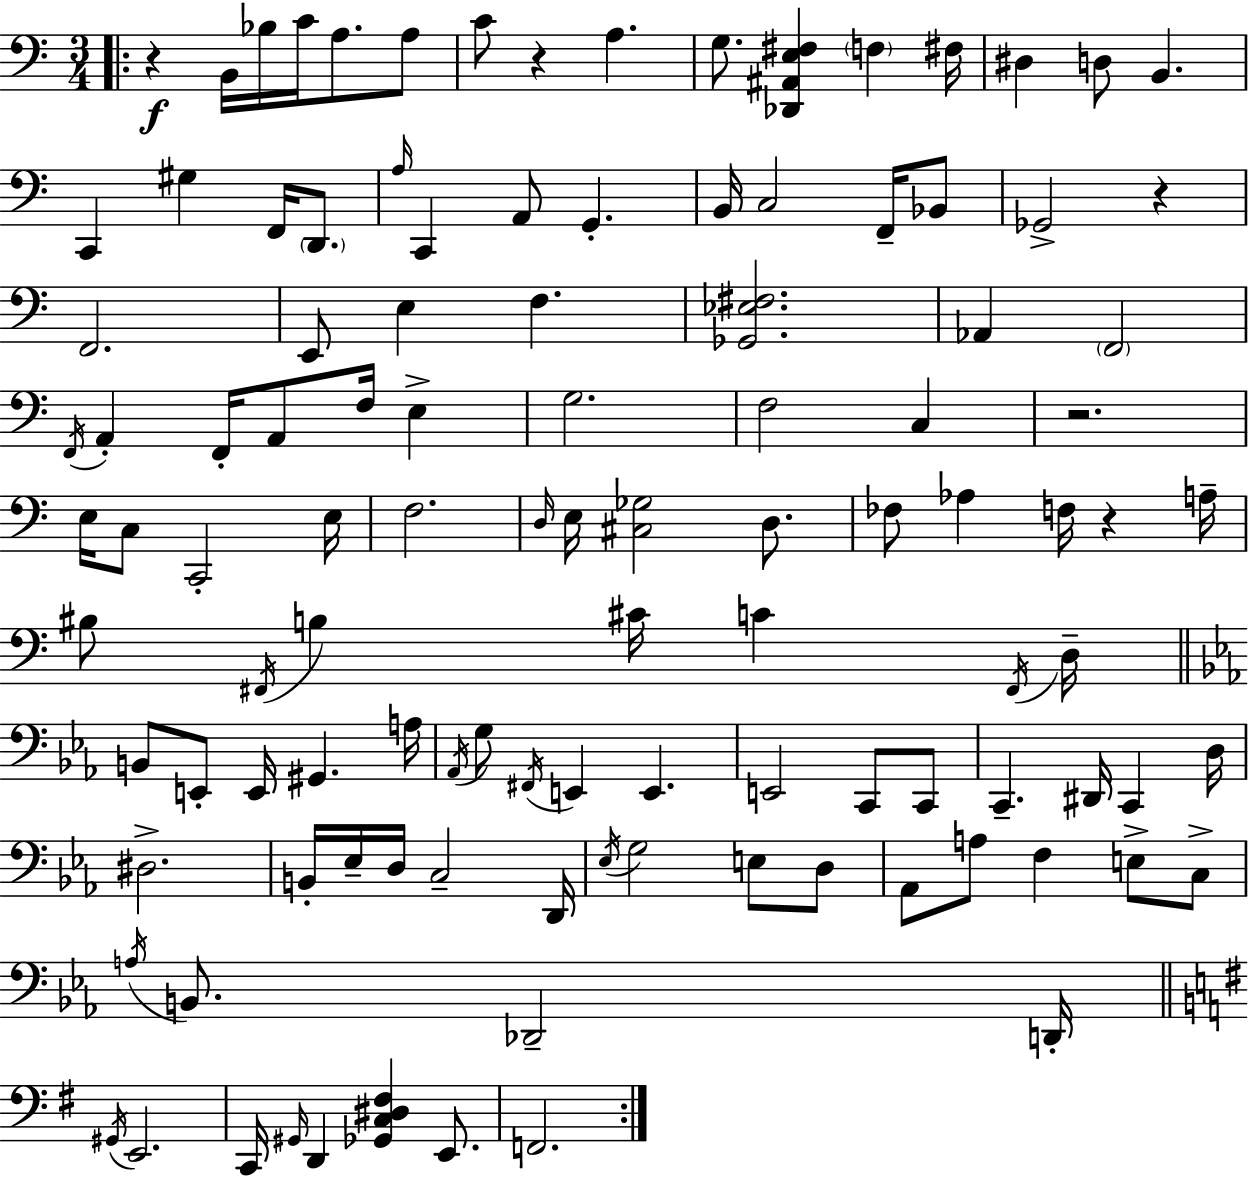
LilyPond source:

{
  \clef bass
  \numericTimeSignature
  \time 3/4
  \key c \major
  \repeat volta 2 { \bar ".|:" r4\f b,16 bes16 c'16 a8. a8 | c'8 r4 a4. | g8. <des, ais, e fis>4 \parenthesize f4 fis16 | dis4 d8 b,4. | \break c,4 gis4 f,16 \parenthesize d,8. | \grace { a16 } c,4 a,8 g,4.-. | b,16 c2 f,16-- bes,8 | ges,2-> r4 | \break f,2. | e,8 e4 f4. | <ges, ees fis>2. | aes,4 \parenthesize f,2 | \break \acciaccatura { f,16 } a,4-. f,16-. a,8 f16 e4-> | g2. | f2 c4 | r2. | \break e16 c8 c,2-. e16 | f2. | \grace { d16 } e16 <cis ges>2 d8. | fes8 aes4 f16 r4 a16-- | \break bis8 \acciaccatura { fis,16 } b4 cis'16 c'4 \acciaccatura { fis,16 } d16-- | \bar "||" \break \key c \minor b,8 e,8-. e,16 gis,4. a16 | \acciaccatura { aes,16 } g8 \acciaccatura { fis,16 } e,4 e,4. | e,2 c,8 c,8 | c,4.-- dis,16 c,4 d16 | \break dis2.-> | b,16-. ees16-- d16 c2-- d,16 | \acciaccatura { ees16 } g2 e8 d8 | aes,8 a8 f4 e8-> c8-> | \break \acciaccatura { a16 } b,8. des,2-- d,16-. | \bar "||" \break \key e \minor \acciaccatura { gis,16 } e,2. | c,16 \grace { gis,16 } d,4 <ges, c dis fis>4 e,8. | f,2. | }
}